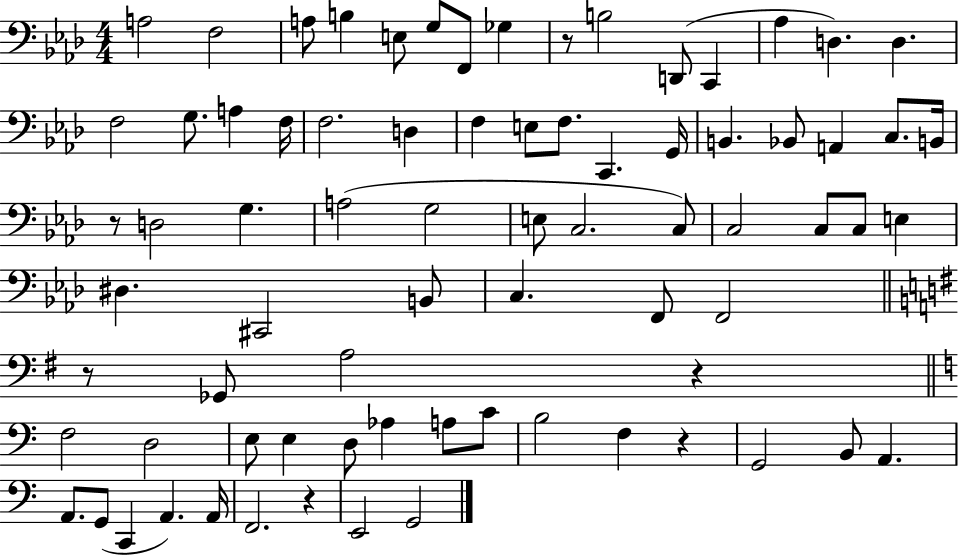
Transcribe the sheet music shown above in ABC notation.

X:1
T:
M:4/4
L:1/8
K:Ab clef=bass
=A,4 F,4 | =A, =B,2 =E, G, F,, _G,2 | z =B,4 (=D,, C,,2 | A,2 =D,3) =D,3 |
F,4 G,3/2 =A,2 F,/2 | F,6 =D,2 | F,2 =E, F,3/2 C,,3 G,,/2 | =B,,3 _B,, =A,,2 C,3/2 =B,,/2 |
z =D,4 G,3 | (=A,4 G,4 | =E, C,6 C,) | C,4 C, C, =E,2 |
^D,3 ^C,,4 =B,, | C,3 F,, F,,4 ||
K:G clef=bass
z _G,, A,4 z2 ||
K:Am clef=bass
F,4 D,4 | E, E,2 D, _A,2 =A, C | B,4 F,2 z2 | G,,4 B,, A,,3 |
A,,3/2 (G,, C,,2 A,,3) A,,/2 | F,,6 z2 | E,,4 G,,4 |]